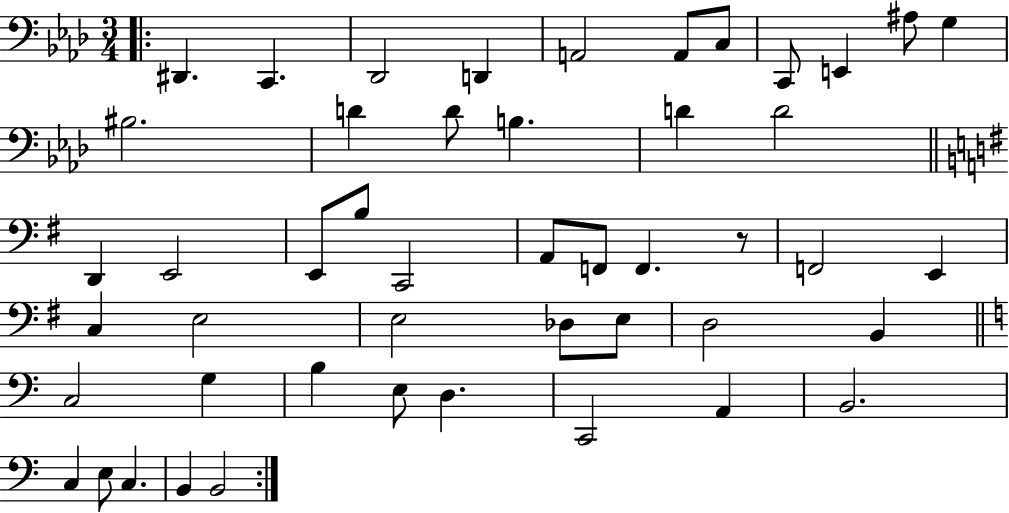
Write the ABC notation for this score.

X:1
T:
M:3/4
L:1/8
K:Ab clef=bass
|: ^D,,3 C,,3 | D,,4 =D,,2 | =A,,4 =A,, C, | C,, =E,,2 ^A, G,2 |
^B,6 | =D2 =D =B,3 | =D2 =D4 ||
K:G clef=bass
D,,2 E,,4 | E,, B, C,,4 | A,, =F,, =F,,3 z | =F,,4 E,,2 |
C,2 E,4 | E,4 _D, E, | D,4 B,,2 ||
K:Am clef=bass
C,4 G,2 | B,2 E, D,3 | C,,4 A,,2 | B,,6 |
C,2 E, C,3 | B,,2 B,,4 :|